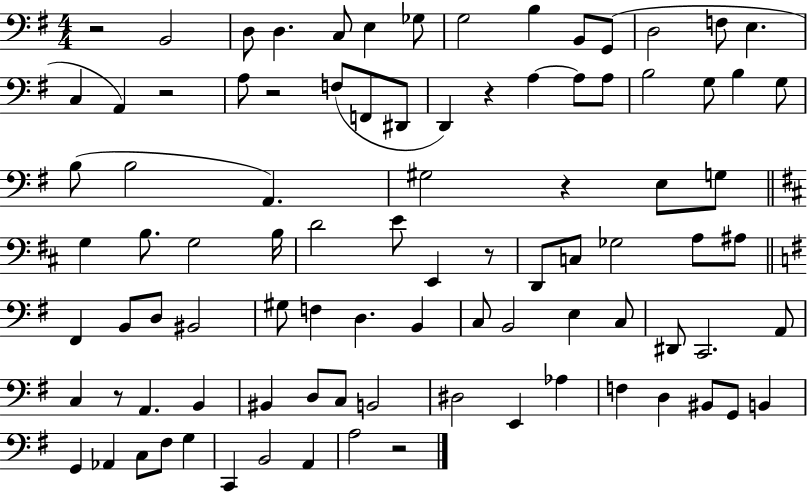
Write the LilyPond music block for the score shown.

{
  \clef bass
  \numericTimeSignature
  \time 4/4
  \key g \major
  r2 b,2 | d8 d4. c8 e4 ges8 | g2 b4 b,8 g,8( | d2 f8 e4. | \break c4 a,4) r2 | a8 r2 f8( f,8 dis,8 | d,4) r4 a4~ a8 a8 | b2 g8 b4 g8 | \break b8( b2 a,4.) | gis2 r4 e8 g8 | \bar "||" \break \key d \major g4 b8. g2 b16 | d'2 e'8 e,4 r8 | d,8 c8 ges2 a8 ais8 | \bar "||" \break \key g \major fis,4 b,8 d8 bis,2 | gis8 f4 d4. b,4 | c8 b,2 e4 c8 | dis,8 c,2. a,8 | \break c4 r8 a,4. b,4 | bis,4 d8 c8 b,2 | dis2 e,4 aes4 | f4 d4 bis,8 g,8 b,4 | \break g,4 aes,4 c8 fis8 g4 | c,4 b,2 a,4 | a2 r2 | \bar "|."
}